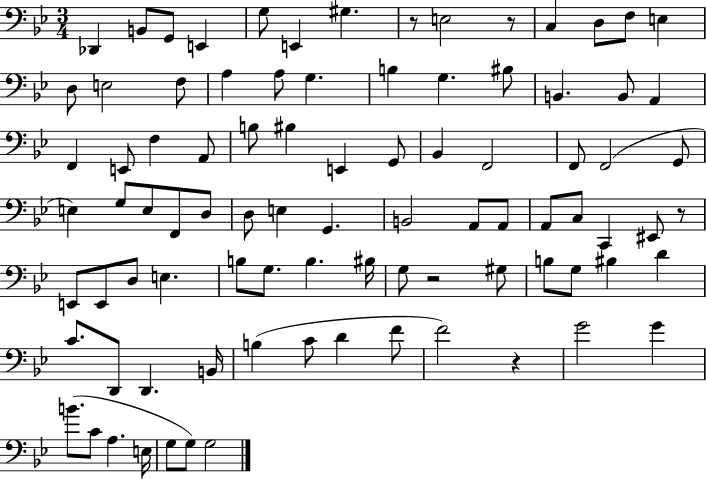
{
  \clef bass
  \numericTimeSignature
  \time 3/4
  \key bes \major
  des,4 b,8 g,8 e,4 | g8 e,4 gis4. | r8 e2 r8 | c4 d8 f8 e4 | \break d8 e2 f8 | a4 a8 g4. | b4 g4. bis8 | b,4. b,8 a,4 | \break f,4 e,8 f4 a,8 | b8 bis4 e,4 g,8 | bes,4 f,2 | f,8 f,2( g,8 | \break e4) g8 e8 f,8 d8 | d8 e4 g,4. | b,2 a,8 a,8 | a,8 c8 c,4 eis,8 r8 | \break e,8 e,8 d8 e4. | b8 g8. b4. bis16 | g8 r2 gis8 | b8 g8 bis4 d'4 | \break c'8. d,8 d,4. b,16 | b4( c'8 d'4 f'8 | f'2) r4 | g'2 g'4 | \break b'8.( c'8 a4. e16 | g8 g8) g2 | \bar "|."
}